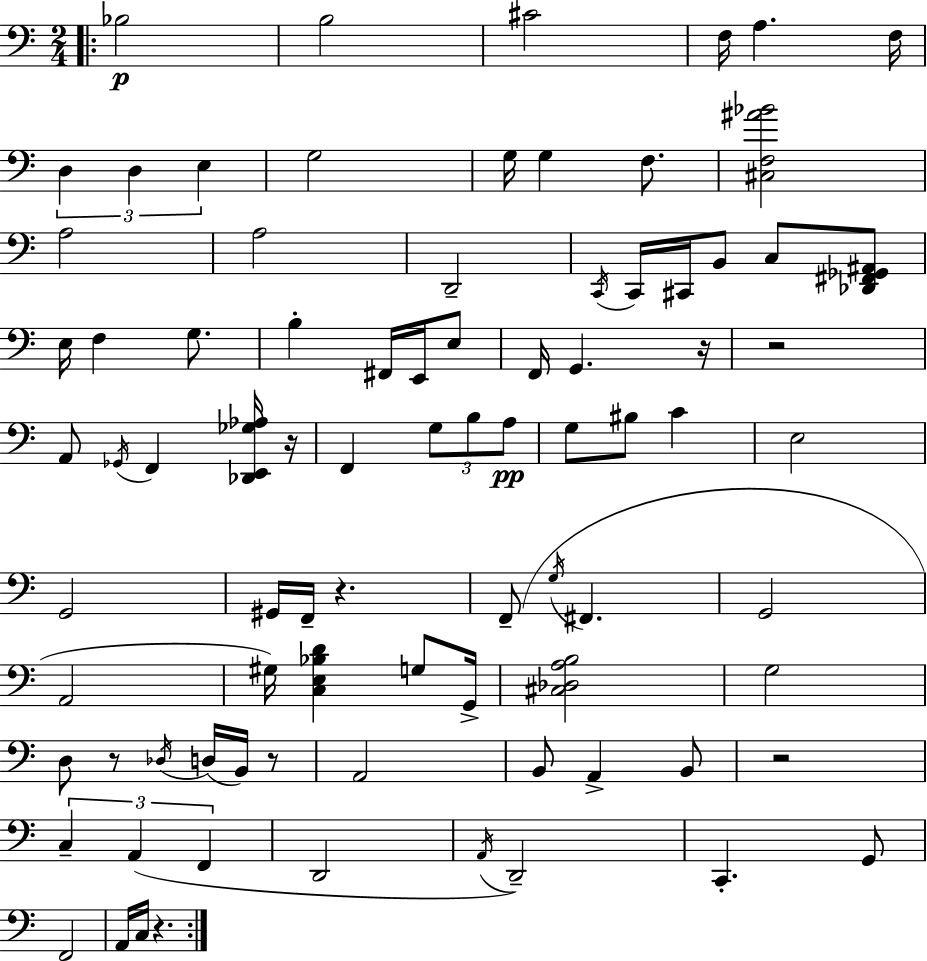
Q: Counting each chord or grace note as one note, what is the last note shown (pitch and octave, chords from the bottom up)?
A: C3